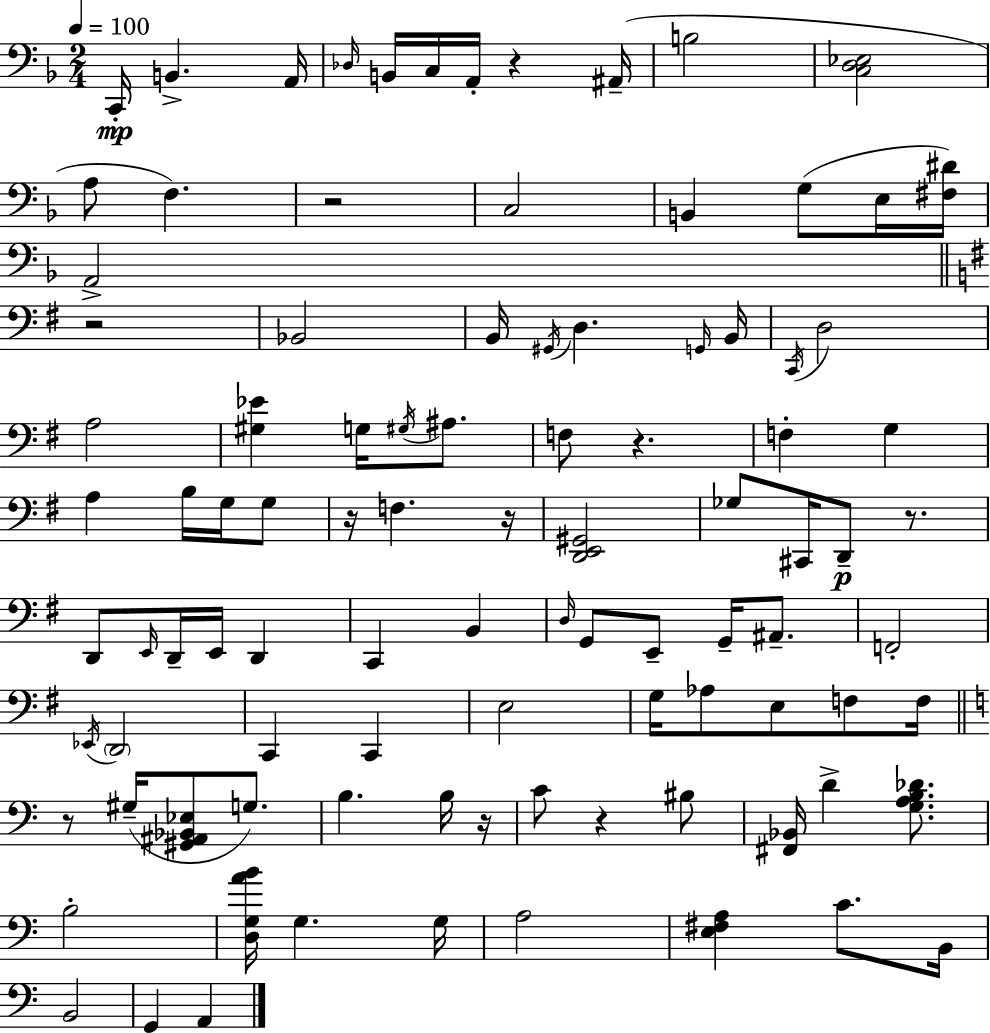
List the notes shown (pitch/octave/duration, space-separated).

C2/s B2/q. A2/s {Db3/s} B2/s C3/s A2/s R/q A#2/s B3/h [C3,D3,Eb3]/h A3/e F3/q. R/h C3/h B2/q G3/e E3/s [F#3,D#4]/s A2/h R/h Bb2/h B2/s {G#2/s} D3/q. {G2/s} B2/s {C2/s} D3/h A3/h [G#3,Eb4]/q G3/s {G#3/s} A#3/e. F3/e R/q. F3/q G3/q A3/q B3/s G3/s G3/e R/s F3/q. R/s [D2,E2,G#2]/h Gb3/e C#2/s D2/e R/e. D2/e {E2/s} D2/s E2/s D2/q C2/q B2/q {D3/s} G2/e E2/e G2/s A#2/e. F2/h {Eb2/s} D2/h C2/q C2/q E3/h G3/s Ab3/e E3/e F3/e F3/s R/e G#3/s [G#2,A#2,Bb2,Eb3]/e G3/e. B3/q. B3/s R/s C4/e R/q B#3/e [F#2,Bb2]/s D4/q [G3,A3,B3,Db4]/e. B3/h [D3,G3,A4,B4]/s G3/q. G3/s A3/h [E3,F#3,A3]/q C4/e. B2/s B2/h G2/q A2/q